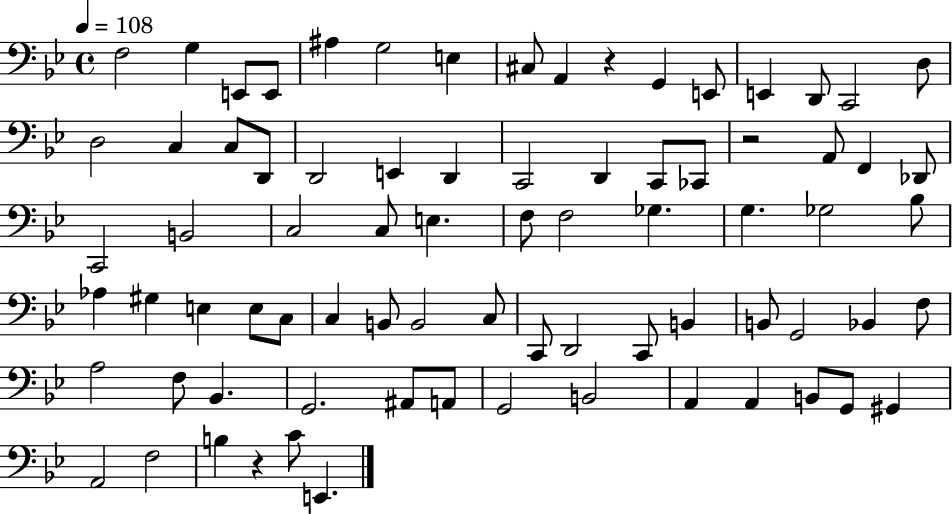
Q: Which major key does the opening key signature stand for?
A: Bb major